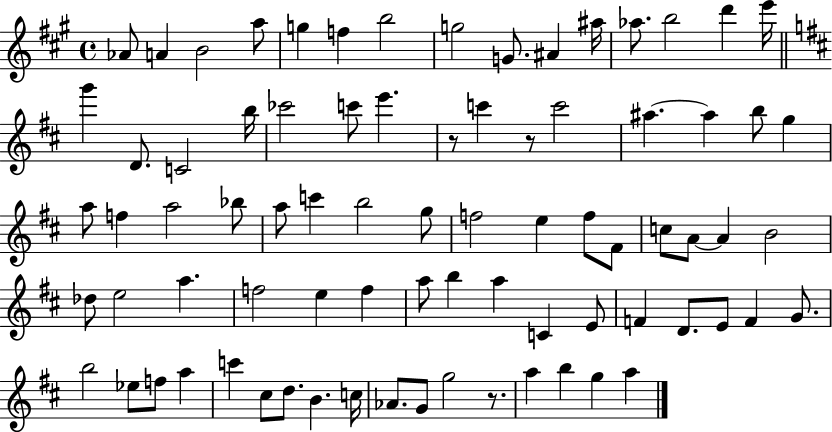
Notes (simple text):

Ab4/e A4/q B4/h A5/e G5/q F5/q B5/h G5/h G4/e. A#4/q A#5/s Ab5/e. B5/h D6/q E6/s G6/q D4/e. C4/h B5/s Cb6/h C6/e E6/q. R/e C6/q R/e C6/h A#5/q. A#5/q B5/e G5/q A5/e F5/q A5/h Bb5/e A5/e C6/q B5/h G5/e F5/h E5/q F5/e F#4/e C5/e A4/e A4/q B4/h Db5/e E5/h A5/q. F5/h E5/q F5/q A5/e B5/q A5/q C4/q E4/e F4/q D4/e. E4/e F4/q G4/e. B5/h Eb5/e F5/e A5/q C6/q C#5/e D5/e. B4/q. C5/s Ab4/e. G4/e G5/h R/e. A5/q B5/q G5/q A5/q